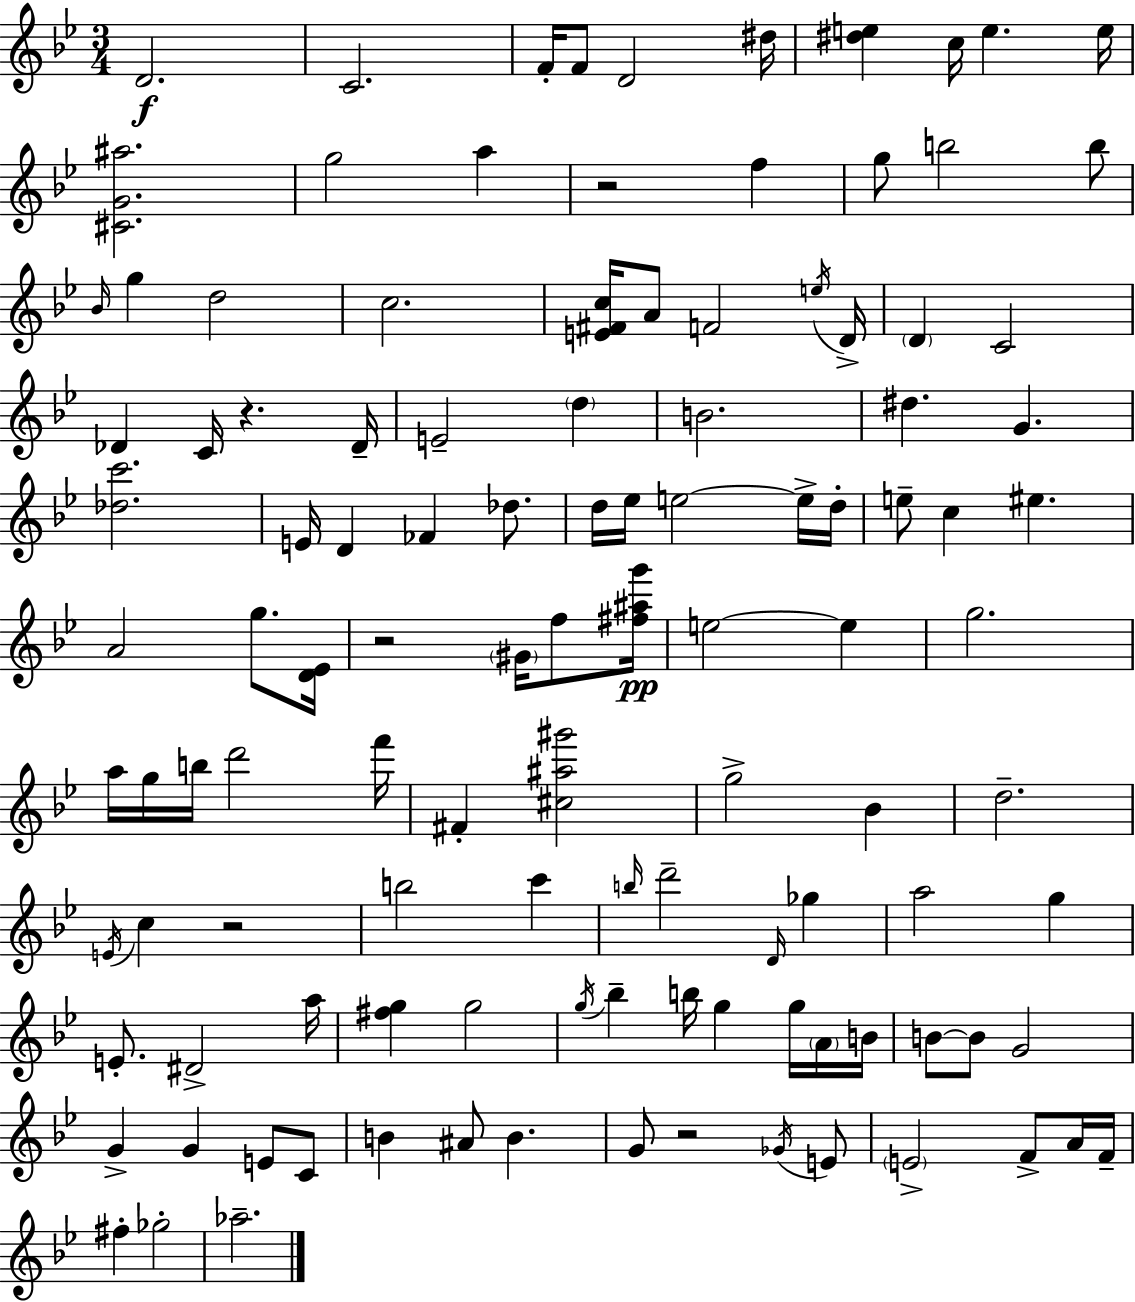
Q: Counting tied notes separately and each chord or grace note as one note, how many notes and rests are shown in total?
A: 115